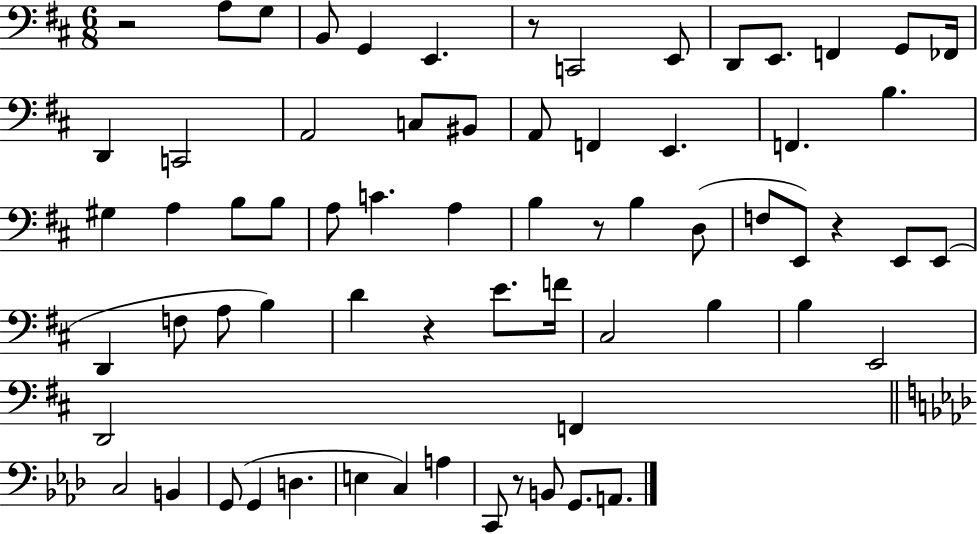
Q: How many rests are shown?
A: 6